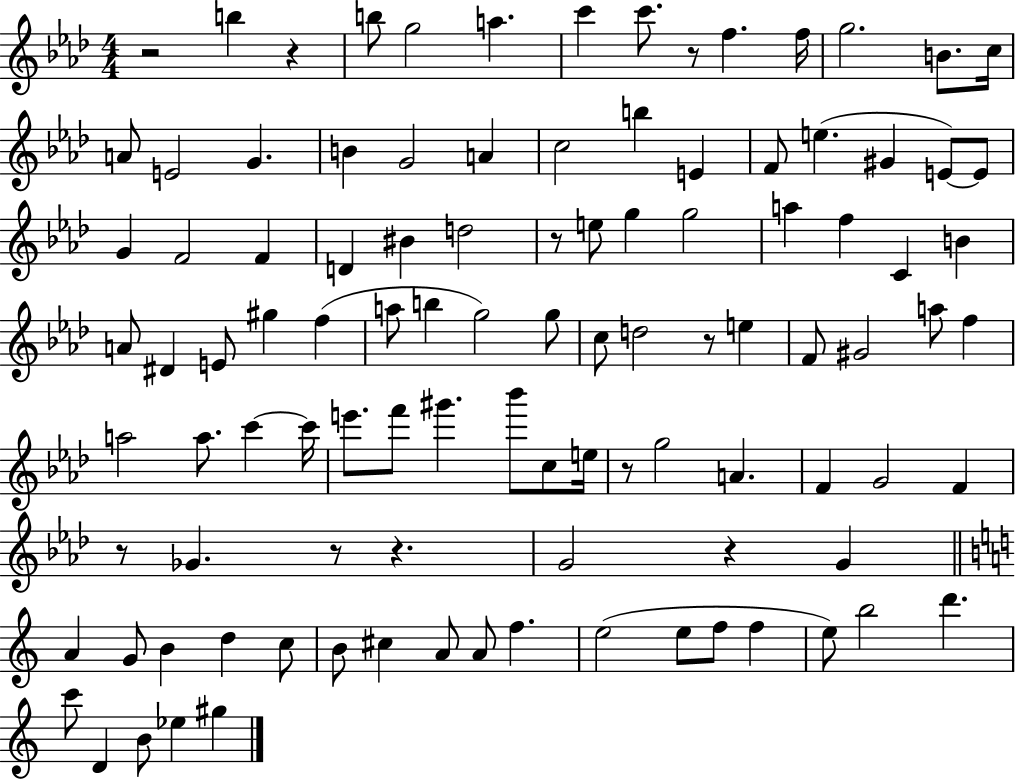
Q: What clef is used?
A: treble